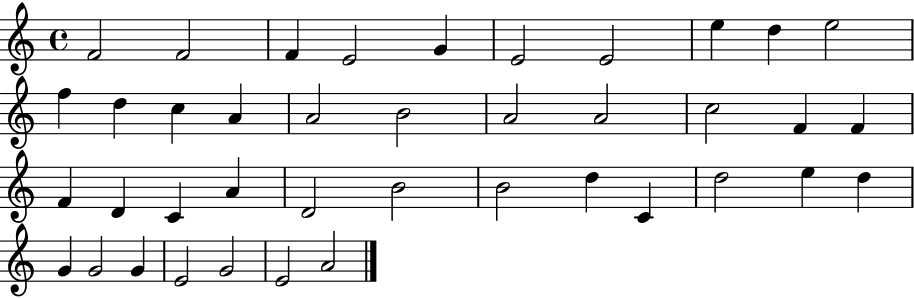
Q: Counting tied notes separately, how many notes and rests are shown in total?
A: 40